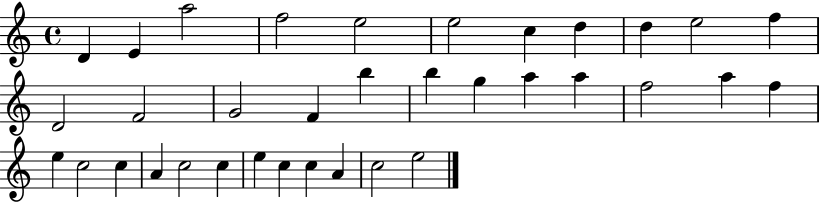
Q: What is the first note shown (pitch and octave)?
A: D4